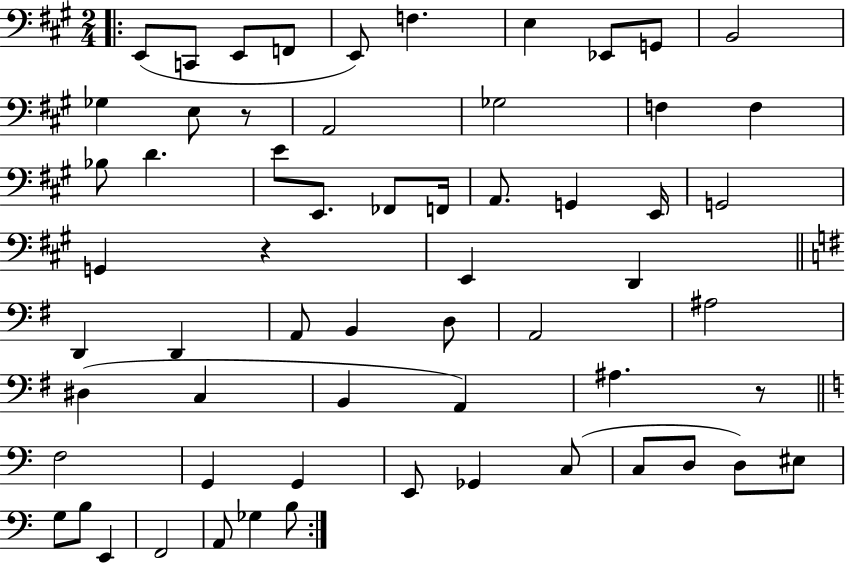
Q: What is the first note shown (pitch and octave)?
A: E2